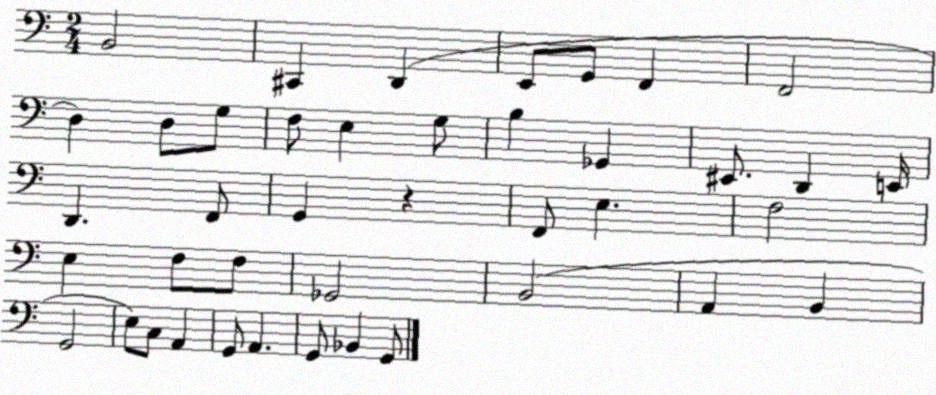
X:1
T:
M:2/4
L:1/8
K:C clef=bass
B,,4 | ^C,,2 (D,,2 | E,, G,, F,,2 | F,,4 |
D,2) D, G, | F, E,2 G, | B,2 _G,,2 | ^E,,3/2 D,,2 =E,,/2 |
D,,3 F,, | G,,2 z2 | F,, E,3 | F,4 |
E,2 F, F, | _G,,4 | (B,,4 | A,,2 B,,2 |
G,,4 | E,) C, A,,2 | G,, A,,3 | G,, _B,,2 G,, |]